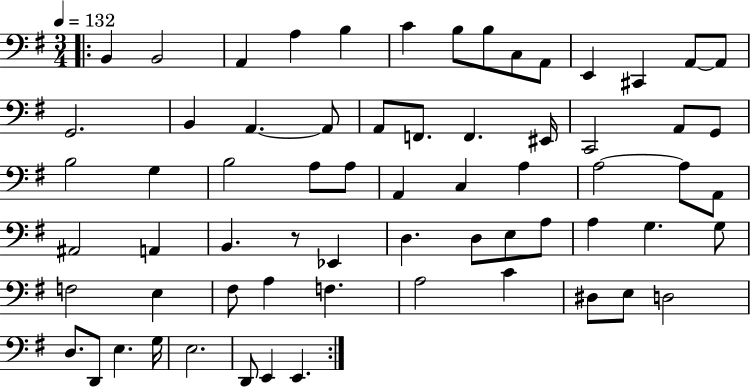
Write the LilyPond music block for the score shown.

{
  \clef bass
  \numericTimeSignature
  \time 3/4
  \key g \major
  \tempo 4 = 132
  \repeat volta 2 { \bar ".|:" b,4 b,2 | a,4 a4 b4 | c'4 b8 b8 c8 a,8 | e,4 cis,4 a,8~ a,8 | \break g,2. | b,4 a,4.~ a,8 | a,8 f,8. f,4. eis,16 | c,2 a,8 g,8 | \break b2 g4 | b2 a8 a8 | a,4 c4 a4 | a2~ a8 a,8 | \break ais,2 a,4 | b,4. r8 ees,4 | d4. d8 e8 a8 | a4 g4. g8 | \break f2 e4 | fis8 a4 f4. | a2 c'4 | dis8 e8 d2 | \break d8. d,8 e4. g16 | e2. | d,8 e,4 e,4. | }
}